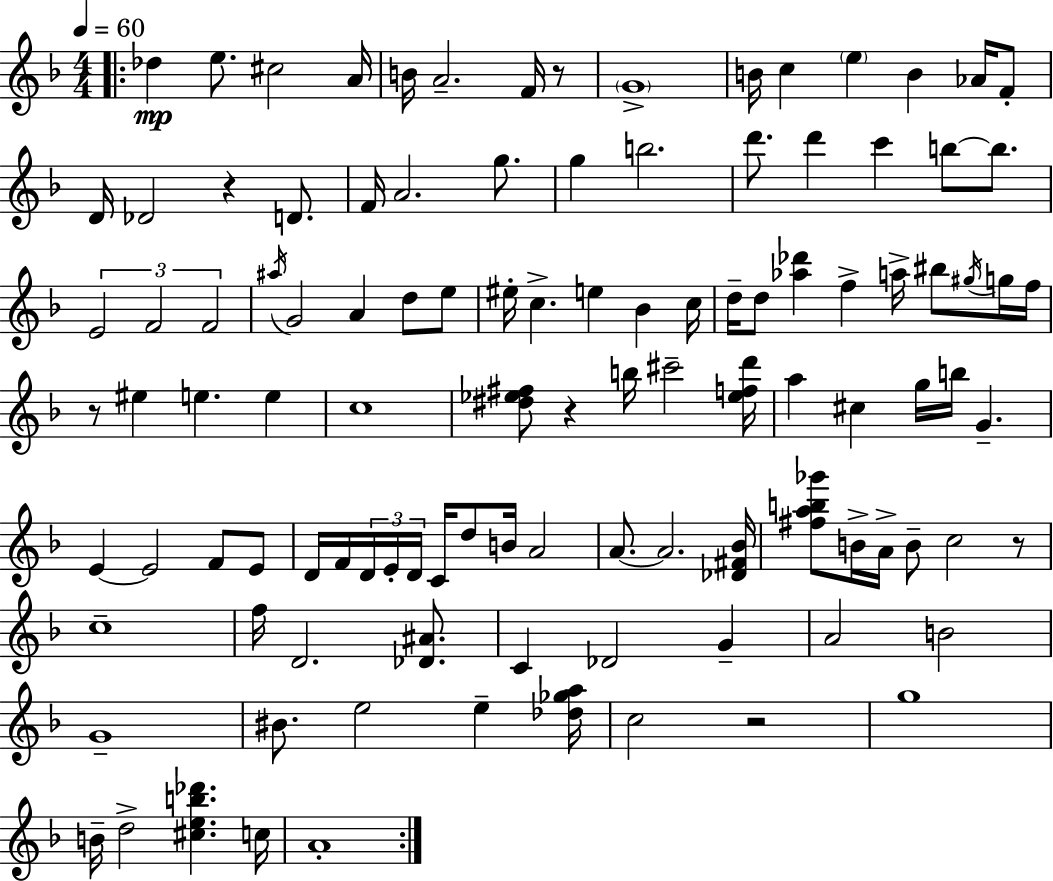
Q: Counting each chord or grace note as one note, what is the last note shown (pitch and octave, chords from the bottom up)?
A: A4